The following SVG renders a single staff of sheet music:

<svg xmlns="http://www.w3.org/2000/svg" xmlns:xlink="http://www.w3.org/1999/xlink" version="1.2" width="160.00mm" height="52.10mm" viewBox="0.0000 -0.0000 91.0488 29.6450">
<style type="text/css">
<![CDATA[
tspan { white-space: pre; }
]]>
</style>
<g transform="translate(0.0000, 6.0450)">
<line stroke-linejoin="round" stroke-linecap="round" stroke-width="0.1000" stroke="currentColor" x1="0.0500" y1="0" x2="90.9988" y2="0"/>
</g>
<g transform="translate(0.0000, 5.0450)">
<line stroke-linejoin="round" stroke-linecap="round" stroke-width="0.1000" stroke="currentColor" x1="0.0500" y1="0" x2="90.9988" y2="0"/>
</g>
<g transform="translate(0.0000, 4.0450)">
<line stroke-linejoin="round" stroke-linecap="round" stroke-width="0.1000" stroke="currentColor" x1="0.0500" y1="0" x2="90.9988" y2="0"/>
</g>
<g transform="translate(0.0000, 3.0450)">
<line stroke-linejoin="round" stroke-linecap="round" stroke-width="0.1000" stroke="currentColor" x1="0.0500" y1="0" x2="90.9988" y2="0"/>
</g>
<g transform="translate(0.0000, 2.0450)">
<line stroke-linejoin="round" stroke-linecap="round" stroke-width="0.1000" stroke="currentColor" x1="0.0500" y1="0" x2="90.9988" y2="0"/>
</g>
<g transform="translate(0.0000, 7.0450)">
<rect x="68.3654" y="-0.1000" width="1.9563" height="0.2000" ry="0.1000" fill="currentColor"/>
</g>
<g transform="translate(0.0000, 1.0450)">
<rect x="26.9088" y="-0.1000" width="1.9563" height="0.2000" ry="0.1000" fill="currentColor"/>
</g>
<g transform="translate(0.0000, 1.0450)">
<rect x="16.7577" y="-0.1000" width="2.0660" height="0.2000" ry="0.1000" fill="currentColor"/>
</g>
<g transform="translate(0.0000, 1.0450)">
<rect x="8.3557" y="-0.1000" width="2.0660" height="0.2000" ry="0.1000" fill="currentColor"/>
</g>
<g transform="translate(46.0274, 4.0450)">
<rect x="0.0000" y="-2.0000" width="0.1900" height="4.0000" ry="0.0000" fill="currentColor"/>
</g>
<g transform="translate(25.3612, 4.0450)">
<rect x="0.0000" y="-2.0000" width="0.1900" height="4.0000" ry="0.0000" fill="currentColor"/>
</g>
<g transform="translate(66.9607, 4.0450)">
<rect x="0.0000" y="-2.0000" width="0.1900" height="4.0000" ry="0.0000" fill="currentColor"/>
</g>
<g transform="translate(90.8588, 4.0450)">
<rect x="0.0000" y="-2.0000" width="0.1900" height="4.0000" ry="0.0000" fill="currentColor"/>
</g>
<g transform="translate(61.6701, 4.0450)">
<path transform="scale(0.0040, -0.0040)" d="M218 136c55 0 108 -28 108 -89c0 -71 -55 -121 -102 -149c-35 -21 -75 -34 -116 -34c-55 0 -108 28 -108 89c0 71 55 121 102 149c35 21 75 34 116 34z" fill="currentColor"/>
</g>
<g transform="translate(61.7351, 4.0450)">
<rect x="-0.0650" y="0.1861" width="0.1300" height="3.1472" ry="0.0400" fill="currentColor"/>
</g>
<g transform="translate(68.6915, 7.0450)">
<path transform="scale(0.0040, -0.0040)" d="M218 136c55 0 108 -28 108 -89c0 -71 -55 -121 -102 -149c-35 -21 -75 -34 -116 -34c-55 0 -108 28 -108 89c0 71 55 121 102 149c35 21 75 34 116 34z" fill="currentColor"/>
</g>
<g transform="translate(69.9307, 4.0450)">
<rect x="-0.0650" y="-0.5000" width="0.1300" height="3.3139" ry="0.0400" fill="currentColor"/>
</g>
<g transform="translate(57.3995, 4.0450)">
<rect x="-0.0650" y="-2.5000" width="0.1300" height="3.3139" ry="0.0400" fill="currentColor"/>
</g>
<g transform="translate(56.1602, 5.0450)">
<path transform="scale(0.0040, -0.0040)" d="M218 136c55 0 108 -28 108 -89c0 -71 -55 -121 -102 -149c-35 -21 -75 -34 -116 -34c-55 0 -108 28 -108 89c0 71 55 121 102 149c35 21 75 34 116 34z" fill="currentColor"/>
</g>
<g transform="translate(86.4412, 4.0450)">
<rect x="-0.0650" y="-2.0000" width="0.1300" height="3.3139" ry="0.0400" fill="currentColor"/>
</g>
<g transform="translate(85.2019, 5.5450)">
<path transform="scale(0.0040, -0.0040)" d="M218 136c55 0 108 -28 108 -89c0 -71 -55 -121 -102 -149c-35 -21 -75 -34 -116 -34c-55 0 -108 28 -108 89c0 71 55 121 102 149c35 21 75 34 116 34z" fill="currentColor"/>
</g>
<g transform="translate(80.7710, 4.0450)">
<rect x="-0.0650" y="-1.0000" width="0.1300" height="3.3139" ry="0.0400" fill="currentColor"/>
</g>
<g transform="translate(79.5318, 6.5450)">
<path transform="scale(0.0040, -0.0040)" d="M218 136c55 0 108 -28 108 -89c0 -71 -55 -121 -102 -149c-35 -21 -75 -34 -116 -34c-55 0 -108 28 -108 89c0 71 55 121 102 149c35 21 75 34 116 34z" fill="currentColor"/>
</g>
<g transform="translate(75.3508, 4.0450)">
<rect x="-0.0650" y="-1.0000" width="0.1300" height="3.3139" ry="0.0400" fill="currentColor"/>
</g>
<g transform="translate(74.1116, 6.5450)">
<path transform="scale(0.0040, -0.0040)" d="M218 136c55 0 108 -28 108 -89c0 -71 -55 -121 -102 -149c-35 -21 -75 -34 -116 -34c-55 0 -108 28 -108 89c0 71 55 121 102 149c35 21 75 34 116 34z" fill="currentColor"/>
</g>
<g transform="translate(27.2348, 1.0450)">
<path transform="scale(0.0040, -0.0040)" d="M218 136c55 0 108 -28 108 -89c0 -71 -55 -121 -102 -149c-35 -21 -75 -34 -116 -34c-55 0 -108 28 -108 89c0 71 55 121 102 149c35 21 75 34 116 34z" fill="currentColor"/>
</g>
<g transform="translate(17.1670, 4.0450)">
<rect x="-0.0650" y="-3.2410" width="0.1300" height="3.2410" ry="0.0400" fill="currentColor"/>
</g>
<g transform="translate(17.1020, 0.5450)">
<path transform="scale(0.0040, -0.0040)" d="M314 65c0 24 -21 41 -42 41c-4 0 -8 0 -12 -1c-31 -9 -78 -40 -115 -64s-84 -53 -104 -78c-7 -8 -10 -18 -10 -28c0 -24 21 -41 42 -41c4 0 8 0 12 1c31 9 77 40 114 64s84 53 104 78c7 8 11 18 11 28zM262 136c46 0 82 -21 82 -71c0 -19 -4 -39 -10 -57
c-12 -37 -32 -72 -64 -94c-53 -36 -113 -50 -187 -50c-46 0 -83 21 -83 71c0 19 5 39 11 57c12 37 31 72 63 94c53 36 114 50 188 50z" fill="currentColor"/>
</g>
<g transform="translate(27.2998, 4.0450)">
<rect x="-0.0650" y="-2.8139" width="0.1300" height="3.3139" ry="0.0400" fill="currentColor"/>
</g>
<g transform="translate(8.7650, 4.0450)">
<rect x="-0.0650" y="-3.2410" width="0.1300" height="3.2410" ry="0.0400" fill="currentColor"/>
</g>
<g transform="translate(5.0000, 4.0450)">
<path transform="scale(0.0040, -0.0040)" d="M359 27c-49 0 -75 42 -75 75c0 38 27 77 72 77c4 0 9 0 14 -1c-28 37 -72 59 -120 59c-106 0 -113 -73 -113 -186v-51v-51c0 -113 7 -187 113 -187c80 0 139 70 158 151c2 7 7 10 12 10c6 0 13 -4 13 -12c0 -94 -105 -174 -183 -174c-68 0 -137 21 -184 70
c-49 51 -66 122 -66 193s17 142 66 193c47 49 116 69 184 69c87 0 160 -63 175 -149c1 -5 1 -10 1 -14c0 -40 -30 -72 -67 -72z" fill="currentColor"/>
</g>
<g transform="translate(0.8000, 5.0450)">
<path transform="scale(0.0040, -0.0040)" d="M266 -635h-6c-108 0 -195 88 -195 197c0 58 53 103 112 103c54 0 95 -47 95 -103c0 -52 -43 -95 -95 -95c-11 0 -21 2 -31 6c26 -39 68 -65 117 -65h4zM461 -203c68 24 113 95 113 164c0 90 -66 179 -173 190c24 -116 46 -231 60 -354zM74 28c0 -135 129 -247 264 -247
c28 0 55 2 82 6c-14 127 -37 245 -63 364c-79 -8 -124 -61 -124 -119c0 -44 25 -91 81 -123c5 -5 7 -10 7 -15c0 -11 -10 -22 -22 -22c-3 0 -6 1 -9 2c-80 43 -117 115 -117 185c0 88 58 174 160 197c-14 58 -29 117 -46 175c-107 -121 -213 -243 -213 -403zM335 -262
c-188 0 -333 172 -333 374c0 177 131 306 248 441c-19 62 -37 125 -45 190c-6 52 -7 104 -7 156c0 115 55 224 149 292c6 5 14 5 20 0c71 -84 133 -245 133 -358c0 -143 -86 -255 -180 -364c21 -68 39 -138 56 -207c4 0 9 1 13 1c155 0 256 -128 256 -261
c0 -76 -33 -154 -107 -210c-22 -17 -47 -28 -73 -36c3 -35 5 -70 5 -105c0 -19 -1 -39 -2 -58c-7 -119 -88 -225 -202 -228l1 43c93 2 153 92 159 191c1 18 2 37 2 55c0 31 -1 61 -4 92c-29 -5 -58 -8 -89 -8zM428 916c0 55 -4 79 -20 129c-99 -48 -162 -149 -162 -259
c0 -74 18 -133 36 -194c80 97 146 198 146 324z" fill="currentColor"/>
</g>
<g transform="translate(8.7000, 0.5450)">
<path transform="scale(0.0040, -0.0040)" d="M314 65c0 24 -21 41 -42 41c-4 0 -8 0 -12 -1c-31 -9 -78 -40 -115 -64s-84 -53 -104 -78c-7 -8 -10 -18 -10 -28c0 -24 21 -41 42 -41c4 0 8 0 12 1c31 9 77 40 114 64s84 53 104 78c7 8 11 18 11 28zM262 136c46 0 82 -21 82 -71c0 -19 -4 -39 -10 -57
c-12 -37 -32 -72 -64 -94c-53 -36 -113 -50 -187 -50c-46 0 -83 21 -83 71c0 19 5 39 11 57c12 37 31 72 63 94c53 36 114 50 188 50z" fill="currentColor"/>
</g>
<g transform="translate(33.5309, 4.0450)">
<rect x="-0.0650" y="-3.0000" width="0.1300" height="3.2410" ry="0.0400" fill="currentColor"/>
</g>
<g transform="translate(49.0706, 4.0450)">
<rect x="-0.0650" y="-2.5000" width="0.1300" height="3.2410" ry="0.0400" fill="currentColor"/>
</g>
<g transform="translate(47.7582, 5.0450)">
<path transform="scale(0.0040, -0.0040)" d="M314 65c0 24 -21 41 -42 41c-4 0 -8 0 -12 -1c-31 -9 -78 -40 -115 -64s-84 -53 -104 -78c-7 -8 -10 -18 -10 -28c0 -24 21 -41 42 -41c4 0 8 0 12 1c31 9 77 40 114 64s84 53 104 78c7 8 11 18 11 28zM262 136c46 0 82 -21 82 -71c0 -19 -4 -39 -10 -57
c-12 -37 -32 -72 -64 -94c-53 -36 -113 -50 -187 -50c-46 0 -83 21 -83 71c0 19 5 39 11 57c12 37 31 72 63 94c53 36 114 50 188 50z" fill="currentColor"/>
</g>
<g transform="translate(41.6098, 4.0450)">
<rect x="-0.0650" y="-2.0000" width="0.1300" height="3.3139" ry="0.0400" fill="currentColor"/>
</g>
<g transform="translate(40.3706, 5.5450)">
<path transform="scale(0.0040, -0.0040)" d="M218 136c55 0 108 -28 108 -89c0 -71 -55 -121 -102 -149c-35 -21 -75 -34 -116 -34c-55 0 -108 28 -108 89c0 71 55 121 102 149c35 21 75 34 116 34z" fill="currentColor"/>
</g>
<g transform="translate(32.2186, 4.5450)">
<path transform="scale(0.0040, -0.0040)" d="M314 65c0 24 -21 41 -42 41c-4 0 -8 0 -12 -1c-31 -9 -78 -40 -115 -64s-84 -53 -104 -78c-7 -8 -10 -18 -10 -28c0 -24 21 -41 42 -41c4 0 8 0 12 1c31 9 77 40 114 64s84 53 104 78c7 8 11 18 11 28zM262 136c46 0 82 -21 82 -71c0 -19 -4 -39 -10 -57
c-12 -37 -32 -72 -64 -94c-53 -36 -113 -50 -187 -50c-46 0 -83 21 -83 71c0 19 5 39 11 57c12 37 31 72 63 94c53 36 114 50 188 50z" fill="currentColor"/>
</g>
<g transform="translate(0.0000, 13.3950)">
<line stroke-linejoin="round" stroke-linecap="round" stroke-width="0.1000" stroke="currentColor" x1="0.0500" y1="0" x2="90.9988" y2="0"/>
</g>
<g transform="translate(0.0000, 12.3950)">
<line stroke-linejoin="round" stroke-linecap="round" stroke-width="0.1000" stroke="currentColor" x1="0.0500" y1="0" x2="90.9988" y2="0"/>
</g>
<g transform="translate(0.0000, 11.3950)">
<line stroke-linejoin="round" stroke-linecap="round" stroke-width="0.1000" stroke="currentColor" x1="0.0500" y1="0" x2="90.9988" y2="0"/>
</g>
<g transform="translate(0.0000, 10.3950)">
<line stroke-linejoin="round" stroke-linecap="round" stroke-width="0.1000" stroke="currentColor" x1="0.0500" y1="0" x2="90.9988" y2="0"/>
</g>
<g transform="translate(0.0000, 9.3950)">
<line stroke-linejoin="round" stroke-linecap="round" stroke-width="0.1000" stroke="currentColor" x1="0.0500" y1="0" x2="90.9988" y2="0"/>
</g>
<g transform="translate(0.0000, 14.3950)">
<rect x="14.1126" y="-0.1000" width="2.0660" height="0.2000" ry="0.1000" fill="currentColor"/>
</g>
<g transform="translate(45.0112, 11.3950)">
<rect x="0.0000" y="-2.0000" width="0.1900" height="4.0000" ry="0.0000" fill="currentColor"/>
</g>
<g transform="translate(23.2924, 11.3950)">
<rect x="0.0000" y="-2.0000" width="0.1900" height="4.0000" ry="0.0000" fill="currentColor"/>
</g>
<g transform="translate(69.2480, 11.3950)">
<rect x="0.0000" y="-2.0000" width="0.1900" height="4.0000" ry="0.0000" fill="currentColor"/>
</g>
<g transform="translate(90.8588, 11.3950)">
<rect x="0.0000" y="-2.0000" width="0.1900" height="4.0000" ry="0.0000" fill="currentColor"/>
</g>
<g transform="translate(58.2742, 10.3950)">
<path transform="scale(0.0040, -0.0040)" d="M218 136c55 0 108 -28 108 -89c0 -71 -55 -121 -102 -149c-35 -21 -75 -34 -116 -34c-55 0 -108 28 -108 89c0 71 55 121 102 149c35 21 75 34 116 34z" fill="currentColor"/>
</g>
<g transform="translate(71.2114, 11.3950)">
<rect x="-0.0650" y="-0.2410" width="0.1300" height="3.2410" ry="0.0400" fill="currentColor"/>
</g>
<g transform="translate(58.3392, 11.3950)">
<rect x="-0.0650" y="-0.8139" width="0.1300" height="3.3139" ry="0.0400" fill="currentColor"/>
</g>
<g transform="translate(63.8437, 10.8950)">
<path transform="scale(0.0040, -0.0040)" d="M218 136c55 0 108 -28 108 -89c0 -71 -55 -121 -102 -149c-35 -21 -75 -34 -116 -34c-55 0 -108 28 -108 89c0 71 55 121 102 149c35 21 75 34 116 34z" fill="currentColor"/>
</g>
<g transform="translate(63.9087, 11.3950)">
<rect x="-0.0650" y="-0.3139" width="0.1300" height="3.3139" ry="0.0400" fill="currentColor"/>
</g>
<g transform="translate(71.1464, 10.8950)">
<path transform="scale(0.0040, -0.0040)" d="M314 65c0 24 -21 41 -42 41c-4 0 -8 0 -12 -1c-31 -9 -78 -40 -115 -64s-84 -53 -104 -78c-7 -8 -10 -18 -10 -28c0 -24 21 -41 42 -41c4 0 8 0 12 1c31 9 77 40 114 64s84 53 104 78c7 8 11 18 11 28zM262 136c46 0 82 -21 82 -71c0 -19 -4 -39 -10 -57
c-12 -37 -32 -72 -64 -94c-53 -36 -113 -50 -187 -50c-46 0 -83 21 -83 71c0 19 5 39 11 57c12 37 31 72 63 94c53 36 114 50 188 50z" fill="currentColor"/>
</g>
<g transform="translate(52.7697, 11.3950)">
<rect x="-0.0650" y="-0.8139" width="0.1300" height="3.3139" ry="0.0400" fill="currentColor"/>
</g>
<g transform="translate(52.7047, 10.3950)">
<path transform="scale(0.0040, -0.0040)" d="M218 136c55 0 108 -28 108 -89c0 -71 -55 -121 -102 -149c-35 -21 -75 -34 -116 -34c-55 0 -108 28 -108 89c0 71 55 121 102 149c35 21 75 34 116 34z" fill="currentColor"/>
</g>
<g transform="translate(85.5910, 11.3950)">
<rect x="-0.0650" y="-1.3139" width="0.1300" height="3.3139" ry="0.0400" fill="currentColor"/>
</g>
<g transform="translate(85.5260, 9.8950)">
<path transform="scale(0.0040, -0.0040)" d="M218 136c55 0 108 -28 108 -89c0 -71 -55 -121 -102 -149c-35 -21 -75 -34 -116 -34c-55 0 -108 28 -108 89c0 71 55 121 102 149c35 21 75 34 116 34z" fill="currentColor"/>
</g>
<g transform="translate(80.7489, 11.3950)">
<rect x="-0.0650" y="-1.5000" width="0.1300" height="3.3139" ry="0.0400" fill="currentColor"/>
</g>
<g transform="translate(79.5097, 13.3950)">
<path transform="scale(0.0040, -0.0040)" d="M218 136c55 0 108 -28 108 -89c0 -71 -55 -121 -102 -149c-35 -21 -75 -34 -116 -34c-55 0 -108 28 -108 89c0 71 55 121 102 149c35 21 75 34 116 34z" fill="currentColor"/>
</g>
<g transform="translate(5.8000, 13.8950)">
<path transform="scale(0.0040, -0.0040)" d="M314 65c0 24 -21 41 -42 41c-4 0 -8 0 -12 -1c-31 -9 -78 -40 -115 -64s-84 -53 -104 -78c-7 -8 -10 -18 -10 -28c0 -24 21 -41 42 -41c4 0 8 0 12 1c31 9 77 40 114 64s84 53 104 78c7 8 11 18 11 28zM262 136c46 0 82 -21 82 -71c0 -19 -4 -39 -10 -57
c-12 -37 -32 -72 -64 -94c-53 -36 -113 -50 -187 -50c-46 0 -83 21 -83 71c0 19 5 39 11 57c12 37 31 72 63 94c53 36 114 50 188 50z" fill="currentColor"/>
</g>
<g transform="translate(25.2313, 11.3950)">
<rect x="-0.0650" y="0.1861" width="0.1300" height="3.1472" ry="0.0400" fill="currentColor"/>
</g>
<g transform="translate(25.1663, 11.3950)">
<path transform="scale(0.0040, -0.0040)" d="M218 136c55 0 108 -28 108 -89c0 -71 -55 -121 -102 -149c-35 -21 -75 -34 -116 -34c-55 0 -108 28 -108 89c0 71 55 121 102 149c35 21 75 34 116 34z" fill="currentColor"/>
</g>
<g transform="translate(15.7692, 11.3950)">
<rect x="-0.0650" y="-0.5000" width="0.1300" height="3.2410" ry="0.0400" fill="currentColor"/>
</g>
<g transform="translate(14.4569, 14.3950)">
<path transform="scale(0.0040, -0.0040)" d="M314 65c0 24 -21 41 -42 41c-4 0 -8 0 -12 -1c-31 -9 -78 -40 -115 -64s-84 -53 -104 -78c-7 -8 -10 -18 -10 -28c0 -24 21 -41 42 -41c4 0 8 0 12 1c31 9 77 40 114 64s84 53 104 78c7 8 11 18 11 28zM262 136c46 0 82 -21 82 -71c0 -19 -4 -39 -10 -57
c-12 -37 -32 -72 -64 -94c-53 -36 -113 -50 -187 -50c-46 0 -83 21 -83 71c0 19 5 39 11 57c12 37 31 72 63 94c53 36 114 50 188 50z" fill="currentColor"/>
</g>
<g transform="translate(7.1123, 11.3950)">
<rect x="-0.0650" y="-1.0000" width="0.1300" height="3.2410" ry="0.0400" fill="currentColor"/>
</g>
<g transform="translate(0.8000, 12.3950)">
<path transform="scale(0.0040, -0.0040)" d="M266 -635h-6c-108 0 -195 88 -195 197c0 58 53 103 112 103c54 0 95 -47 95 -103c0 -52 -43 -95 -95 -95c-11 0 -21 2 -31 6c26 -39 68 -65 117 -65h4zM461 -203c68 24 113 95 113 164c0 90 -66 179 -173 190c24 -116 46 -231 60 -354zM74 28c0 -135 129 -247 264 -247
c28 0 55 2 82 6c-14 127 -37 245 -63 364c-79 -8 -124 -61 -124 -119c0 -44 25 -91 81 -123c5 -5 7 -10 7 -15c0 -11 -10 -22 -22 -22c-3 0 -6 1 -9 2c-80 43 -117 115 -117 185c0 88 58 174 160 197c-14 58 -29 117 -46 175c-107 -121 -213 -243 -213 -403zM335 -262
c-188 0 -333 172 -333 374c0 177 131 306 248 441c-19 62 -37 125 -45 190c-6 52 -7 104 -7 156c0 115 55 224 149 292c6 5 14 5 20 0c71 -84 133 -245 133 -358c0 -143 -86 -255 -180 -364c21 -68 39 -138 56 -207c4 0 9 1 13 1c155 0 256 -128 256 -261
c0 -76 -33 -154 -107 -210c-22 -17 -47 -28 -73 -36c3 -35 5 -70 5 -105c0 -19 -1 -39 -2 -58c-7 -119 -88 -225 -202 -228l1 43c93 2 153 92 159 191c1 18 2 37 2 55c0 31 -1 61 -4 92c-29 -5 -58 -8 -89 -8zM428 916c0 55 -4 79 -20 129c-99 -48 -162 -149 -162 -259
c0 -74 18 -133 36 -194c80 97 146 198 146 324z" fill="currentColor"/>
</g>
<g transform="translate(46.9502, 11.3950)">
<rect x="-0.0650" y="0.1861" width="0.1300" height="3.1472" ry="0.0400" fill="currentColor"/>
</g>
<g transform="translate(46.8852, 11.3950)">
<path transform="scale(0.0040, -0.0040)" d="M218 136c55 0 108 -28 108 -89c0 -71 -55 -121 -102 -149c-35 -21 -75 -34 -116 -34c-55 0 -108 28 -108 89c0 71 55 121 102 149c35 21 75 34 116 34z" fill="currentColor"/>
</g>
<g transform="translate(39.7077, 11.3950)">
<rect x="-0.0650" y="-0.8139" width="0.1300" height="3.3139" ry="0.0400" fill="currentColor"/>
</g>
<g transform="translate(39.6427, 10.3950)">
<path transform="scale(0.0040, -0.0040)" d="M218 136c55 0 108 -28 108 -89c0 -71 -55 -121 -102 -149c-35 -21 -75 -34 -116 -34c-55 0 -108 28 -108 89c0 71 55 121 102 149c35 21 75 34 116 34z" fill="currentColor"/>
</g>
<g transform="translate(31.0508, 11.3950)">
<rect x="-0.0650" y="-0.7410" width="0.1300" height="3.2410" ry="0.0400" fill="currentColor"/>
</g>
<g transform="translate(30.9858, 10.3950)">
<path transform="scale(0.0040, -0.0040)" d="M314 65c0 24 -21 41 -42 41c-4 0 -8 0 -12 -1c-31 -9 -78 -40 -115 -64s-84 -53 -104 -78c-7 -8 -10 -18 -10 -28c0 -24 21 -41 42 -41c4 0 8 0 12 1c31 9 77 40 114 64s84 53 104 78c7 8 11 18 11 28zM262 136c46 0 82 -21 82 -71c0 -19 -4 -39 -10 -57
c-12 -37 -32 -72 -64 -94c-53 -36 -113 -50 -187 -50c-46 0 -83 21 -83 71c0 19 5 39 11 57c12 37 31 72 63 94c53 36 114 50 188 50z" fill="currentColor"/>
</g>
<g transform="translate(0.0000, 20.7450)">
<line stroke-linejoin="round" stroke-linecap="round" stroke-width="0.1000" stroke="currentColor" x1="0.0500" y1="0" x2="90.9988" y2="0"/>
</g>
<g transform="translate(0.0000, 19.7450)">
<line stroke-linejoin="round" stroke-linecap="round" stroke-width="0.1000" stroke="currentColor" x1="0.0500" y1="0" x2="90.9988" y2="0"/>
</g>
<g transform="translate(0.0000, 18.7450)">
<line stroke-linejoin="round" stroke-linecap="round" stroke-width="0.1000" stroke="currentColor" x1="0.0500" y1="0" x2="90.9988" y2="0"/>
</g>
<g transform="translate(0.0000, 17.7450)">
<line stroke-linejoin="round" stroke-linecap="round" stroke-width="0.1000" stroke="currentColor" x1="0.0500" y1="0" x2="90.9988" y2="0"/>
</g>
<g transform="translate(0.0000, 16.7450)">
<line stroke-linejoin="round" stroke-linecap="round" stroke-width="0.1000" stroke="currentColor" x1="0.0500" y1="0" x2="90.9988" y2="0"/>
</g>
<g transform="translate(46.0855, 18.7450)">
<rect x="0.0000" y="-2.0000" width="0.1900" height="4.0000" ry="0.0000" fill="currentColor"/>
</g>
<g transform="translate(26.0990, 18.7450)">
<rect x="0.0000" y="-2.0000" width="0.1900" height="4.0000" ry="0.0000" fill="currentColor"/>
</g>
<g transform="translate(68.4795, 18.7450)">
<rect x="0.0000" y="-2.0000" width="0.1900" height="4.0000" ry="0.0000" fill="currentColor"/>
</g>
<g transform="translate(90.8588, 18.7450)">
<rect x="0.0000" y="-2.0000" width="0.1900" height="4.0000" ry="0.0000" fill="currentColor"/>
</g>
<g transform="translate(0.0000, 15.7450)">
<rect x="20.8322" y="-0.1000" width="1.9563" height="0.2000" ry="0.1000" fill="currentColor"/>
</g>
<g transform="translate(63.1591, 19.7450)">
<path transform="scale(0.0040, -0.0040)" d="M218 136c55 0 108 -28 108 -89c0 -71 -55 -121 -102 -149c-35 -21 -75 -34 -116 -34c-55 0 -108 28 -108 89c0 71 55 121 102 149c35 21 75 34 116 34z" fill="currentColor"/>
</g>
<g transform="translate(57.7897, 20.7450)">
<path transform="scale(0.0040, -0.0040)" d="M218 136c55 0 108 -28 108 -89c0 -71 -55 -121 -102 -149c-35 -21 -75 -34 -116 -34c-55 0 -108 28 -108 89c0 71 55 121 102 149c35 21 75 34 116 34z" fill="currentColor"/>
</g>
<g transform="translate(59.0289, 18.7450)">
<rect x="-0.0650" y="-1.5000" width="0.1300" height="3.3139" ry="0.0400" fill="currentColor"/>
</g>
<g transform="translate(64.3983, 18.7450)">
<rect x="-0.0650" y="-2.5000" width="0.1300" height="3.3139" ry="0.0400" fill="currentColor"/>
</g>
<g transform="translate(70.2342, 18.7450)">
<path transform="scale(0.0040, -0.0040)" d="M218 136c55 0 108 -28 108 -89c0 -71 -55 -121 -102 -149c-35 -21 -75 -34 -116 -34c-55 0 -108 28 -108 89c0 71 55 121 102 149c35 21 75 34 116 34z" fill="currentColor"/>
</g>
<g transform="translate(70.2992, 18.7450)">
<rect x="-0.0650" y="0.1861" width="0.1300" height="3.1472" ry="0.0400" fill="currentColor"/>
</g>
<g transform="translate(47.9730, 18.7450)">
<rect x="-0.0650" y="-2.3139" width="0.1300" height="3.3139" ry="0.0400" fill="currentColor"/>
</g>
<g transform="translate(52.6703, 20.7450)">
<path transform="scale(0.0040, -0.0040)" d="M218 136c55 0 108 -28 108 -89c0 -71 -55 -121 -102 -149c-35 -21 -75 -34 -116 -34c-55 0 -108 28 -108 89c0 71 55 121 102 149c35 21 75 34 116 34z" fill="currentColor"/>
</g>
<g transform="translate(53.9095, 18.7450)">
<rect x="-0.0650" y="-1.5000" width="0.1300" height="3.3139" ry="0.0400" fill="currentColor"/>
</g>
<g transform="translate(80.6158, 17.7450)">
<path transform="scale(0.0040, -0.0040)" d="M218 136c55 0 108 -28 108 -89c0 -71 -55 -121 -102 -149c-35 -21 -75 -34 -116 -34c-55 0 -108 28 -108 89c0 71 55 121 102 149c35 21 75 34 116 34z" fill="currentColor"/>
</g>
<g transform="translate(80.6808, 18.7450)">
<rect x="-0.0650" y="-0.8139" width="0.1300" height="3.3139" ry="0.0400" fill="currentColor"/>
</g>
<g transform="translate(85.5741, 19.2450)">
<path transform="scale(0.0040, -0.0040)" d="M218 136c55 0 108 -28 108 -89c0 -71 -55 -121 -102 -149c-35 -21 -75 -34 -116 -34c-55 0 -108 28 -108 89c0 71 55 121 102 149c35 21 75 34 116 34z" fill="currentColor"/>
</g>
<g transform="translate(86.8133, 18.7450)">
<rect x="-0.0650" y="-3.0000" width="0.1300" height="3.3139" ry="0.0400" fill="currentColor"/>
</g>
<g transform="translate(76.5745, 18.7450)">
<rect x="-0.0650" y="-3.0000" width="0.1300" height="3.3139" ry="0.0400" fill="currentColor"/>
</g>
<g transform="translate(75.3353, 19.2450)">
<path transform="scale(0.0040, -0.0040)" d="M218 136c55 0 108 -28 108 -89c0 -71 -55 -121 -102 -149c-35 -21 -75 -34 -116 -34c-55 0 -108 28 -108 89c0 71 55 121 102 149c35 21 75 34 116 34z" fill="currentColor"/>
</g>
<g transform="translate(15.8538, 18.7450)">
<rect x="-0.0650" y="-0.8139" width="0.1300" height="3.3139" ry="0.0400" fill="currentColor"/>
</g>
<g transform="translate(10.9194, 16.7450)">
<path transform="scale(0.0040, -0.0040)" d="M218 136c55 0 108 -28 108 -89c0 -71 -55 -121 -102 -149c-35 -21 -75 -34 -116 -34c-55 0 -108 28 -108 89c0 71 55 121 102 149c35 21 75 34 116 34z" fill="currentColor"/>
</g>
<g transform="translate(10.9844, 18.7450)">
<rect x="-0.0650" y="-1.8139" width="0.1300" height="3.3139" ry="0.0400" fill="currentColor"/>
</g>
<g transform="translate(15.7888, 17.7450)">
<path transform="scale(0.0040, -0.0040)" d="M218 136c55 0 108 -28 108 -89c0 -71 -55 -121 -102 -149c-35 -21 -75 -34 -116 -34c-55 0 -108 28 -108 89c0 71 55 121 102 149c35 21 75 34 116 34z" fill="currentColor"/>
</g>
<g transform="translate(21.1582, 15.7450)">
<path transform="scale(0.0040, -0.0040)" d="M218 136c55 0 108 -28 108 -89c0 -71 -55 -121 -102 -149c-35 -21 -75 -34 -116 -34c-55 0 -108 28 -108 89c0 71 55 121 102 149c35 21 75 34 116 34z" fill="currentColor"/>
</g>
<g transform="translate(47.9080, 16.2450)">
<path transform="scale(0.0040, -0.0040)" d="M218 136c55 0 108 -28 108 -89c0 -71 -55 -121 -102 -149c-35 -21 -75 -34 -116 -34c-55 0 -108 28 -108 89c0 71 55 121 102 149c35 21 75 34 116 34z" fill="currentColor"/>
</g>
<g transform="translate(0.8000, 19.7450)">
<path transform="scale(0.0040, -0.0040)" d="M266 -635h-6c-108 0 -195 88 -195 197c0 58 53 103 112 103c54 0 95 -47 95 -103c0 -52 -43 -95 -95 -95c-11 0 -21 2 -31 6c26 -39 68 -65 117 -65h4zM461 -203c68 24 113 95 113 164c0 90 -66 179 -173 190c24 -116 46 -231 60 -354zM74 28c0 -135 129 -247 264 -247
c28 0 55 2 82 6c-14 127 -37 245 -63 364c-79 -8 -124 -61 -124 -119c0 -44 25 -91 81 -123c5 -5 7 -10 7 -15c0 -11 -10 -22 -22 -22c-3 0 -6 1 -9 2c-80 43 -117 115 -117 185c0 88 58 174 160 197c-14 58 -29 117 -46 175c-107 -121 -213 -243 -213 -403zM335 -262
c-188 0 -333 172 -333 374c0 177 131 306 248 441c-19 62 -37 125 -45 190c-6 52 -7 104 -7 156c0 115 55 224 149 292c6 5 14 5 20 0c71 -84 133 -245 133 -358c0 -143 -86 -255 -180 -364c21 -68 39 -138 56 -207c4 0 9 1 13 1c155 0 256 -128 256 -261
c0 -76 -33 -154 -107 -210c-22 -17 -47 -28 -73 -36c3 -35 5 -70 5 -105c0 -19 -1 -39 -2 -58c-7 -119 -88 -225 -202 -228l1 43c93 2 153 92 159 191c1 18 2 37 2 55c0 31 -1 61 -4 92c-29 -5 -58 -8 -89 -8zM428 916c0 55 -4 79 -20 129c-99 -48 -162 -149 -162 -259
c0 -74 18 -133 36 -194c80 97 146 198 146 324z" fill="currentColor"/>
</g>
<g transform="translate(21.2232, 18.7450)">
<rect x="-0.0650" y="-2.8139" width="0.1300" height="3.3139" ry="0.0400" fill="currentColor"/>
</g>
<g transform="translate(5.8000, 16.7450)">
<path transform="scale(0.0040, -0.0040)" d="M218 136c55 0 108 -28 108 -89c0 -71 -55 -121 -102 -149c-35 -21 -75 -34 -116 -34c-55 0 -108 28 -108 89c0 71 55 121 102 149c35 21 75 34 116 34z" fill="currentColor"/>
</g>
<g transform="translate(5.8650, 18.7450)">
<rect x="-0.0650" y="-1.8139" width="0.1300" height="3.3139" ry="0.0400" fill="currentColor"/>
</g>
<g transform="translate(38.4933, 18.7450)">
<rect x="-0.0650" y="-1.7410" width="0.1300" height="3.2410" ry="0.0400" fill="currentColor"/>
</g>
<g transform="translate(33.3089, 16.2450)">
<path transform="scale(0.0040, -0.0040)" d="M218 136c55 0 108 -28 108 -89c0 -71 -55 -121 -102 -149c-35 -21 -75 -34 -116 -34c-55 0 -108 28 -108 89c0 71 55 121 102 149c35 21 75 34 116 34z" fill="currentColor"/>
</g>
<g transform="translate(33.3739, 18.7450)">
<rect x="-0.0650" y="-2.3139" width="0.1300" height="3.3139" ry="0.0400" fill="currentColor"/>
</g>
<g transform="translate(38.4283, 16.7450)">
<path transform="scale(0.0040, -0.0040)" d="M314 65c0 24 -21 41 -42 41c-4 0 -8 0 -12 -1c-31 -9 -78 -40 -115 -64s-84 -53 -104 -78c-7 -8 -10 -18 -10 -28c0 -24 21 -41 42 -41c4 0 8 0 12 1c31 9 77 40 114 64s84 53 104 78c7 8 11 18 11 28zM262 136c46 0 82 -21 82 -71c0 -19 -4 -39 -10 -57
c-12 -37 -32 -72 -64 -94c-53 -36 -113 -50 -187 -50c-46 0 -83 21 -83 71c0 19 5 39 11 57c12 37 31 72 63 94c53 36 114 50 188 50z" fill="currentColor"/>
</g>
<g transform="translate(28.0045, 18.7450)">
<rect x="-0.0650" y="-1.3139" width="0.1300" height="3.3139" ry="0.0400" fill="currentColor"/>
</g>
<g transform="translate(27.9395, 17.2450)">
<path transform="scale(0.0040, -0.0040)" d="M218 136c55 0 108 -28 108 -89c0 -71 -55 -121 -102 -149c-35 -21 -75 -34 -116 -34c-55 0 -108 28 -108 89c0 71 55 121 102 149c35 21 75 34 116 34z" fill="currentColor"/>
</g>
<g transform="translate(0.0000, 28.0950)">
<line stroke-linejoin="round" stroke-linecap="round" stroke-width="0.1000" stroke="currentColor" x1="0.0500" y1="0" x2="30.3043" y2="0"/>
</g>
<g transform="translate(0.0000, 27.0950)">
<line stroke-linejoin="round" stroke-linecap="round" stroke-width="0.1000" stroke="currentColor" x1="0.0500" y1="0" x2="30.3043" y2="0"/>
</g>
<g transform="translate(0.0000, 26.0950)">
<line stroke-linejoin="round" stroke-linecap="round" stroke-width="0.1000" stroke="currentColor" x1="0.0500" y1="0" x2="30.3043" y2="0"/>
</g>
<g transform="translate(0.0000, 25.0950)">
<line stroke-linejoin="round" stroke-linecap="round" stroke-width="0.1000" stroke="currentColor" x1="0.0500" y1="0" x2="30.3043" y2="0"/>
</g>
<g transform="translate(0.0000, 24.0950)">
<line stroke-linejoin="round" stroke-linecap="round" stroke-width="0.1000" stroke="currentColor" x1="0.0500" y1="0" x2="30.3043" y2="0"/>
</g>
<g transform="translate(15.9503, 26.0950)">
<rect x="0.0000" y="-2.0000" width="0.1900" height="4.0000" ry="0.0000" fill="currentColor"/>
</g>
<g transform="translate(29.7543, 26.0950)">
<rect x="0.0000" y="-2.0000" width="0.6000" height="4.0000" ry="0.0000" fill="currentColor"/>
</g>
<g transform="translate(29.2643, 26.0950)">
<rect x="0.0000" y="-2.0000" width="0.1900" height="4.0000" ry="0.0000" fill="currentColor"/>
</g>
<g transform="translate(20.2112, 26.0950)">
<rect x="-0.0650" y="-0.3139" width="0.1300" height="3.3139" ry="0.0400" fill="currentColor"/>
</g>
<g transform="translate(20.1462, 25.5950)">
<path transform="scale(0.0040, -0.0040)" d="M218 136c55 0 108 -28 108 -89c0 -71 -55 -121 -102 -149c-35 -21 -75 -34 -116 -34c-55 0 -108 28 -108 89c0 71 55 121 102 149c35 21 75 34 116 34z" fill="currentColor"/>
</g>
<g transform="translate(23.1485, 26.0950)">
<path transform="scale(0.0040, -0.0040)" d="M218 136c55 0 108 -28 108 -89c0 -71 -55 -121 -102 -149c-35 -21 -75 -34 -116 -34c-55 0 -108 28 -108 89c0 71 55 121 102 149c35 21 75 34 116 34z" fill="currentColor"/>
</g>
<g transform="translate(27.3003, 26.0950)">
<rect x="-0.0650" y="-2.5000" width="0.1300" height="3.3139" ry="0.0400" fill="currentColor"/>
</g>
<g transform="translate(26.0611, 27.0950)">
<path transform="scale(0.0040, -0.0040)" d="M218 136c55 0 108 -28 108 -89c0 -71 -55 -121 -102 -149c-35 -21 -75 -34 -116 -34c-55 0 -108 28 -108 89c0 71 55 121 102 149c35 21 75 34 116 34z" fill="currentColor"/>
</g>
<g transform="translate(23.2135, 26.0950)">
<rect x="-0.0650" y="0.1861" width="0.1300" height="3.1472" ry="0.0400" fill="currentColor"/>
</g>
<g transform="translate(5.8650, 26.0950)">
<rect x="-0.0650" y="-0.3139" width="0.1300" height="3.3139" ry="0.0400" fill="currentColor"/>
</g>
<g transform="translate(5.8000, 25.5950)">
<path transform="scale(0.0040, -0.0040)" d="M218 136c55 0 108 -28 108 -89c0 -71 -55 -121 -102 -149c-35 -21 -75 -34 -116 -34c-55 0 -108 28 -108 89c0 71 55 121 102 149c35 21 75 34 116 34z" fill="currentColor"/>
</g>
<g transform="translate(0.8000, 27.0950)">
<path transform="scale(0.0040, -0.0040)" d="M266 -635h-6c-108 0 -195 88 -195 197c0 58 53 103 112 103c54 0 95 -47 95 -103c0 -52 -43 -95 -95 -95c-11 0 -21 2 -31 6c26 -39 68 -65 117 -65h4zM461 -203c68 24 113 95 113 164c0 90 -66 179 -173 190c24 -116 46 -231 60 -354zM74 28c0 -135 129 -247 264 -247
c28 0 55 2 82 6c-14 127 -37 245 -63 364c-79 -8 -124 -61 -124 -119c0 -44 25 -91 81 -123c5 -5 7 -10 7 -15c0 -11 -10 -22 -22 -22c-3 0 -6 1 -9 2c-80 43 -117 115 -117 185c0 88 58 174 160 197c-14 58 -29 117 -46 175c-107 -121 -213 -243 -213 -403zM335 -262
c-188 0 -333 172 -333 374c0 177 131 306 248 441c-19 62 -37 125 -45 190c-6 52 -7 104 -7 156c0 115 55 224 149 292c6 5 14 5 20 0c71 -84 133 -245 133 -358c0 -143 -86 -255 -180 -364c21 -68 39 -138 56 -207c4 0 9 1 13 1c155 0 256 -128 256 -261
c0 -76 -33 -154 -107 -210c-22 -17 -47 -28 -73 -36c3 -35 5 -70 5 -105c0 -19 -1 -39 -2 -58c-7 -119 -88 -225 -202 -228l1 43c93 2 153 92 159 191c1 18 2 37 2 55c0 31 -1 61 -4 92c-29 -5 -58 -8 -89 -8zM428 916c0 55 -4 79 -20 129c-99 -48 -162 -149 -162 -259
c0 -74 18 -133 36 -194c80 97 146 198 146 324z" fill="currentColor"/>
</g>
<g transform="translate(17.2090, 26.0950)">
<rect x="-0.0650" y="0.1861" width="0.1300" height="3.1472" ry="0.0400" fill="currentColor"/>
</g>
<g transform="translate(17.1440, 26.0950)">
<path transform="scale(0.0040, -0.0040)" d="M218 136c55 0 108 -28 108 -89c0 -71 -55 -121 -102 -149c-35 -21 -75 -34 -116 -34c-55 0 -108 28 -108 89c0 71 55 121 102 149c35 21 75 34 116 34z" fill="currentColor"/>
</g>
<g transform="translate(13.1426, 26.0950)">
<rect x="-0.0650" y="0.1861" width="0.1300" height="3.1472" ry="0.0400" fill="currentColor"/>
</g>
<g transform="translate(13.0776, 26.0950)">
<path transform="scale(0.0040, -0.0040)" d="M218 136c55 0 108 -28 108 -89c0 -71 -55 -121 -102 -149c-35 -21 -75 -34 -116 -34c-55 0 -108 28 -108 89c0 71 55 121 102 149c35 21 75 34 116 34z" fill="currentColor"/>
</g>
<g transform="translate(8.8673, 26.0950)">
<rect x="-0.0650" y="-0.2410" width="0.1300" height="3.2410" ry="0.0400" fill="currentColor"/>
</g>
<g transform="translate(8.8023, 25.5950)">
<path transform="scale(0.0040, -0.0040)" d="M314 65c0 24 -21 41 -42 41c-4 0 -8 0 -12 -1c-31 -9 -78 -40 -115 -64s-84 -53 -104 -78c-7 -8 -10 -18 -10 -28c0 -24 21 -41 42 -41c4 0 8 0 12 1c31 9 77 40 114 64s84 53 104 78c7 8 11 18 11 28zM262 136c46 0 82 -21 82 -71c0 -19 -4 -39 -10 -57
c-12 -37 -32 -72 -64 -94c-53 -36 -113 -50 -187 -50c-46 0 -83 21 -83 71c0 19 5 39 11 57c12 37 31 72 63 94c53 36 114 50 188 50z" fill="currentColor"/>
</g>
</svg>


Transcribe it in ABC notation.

X:1
T:
M:C
L:1/8
K:C
b4 b4 | a2 A4 F2 | G4 G2 B2 | C2 D2 D2 F2 |
D4 C4 | B2 d4 d2 | B2 d2 d2 c2 | c4 E2 e2 |
f2 f2 d2 a2 | e2 g2 f4 | g2 E2 E2 G2 | B2 A2 d2 A2 |
c2 c4 B2 | B2 c2 B2 G2 |]